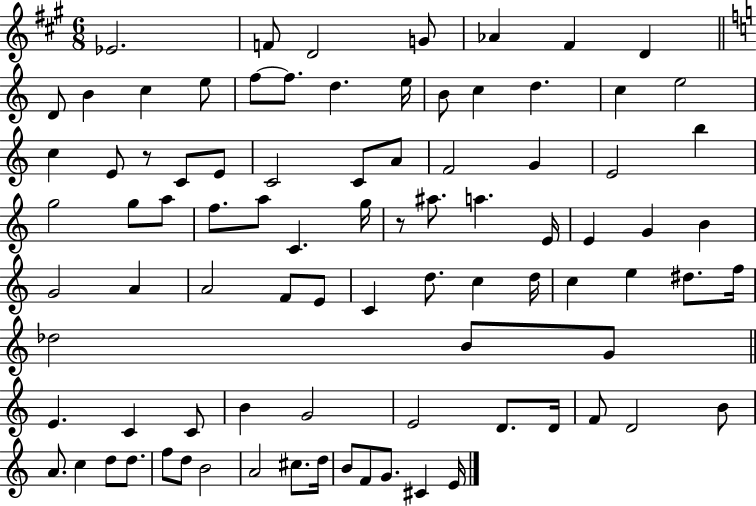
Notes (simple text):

Eb4/h. F4/e D4/h G4/e Ab4/q F#4/q D4/q D4/e B4/q C5/q E5/e F5/e F5/e. D5/q. E5/s B4/e C5/q D5/q. C5/q E5/h C5/q E4/e R/e C4/e E4/e C4/h C4/e A4/e F4/h G4/q E4/h B5/q G5/h G5/e A5/e F5/e. A5/e C4/q. G5/s R/e A#5/e. A5/q. E4/s E4/q G4/q B4/q G4/h A4/q A4/h F4/e E4/e C4/q D5/e. C5/q D5/s C5/q E5/q D#5/e. F5/s Db5/h B4/e G4/e E4/q. C4/q C4/e B4/q G4/h E4/h D4/e. D4/s F4/e D4/h B4/e A4/e. C5/q D5/e D5/e. F5/e D5/e B4/h A4/h C#5/e. D5/s B4/e F4/e G4/e. C#4/q E4/s